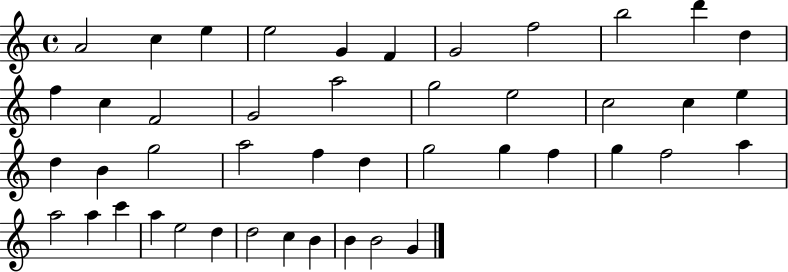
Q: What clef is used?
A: treble